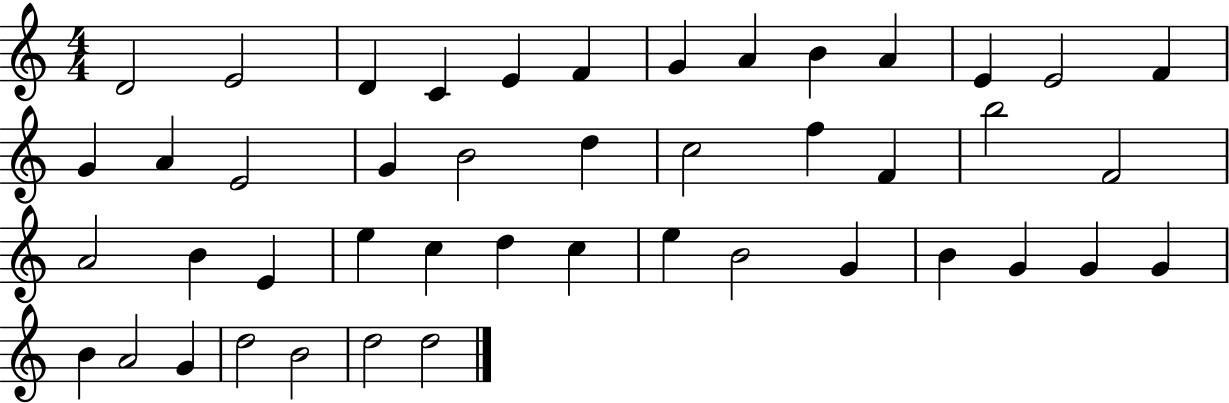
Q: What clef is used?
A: treble